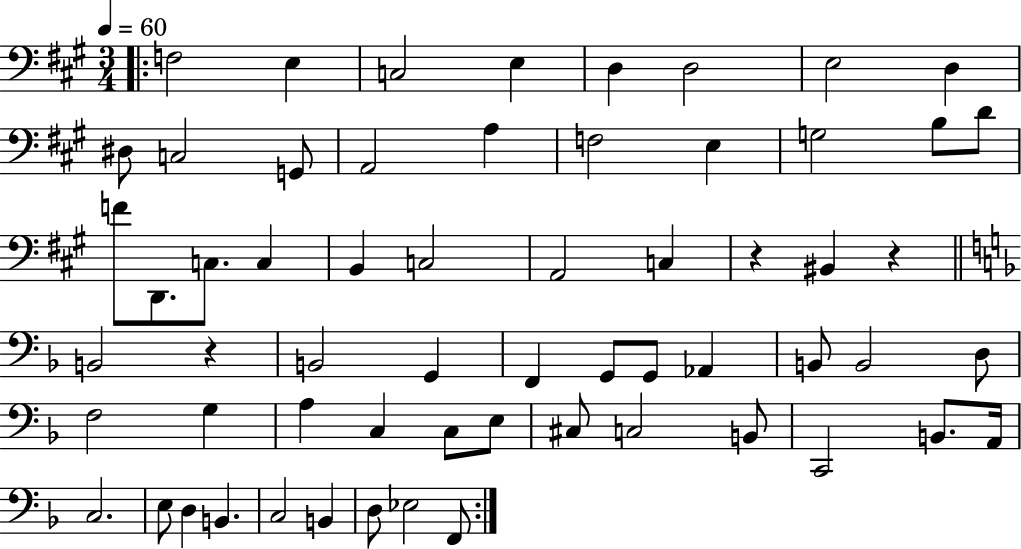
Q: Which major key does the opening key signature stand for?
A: A major